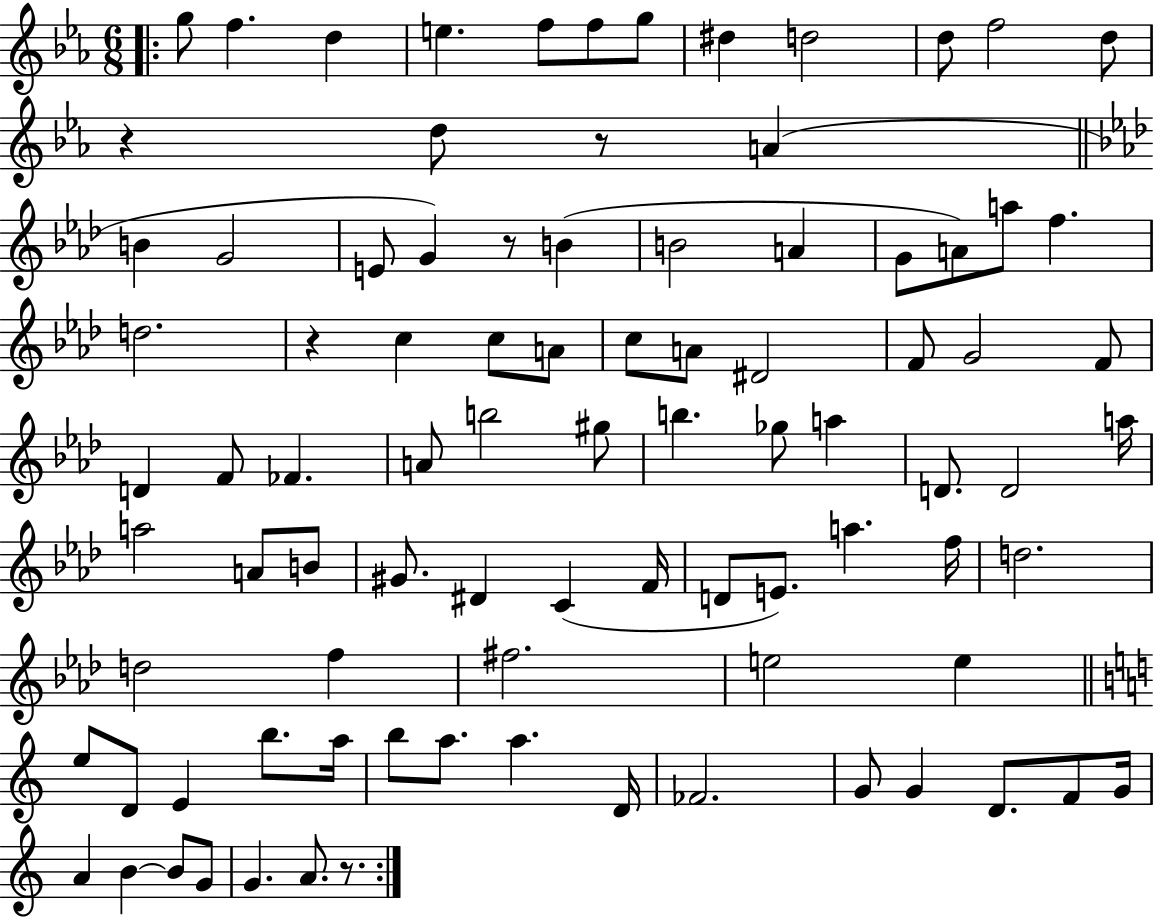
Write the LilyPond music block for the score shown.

{
  \clef treble
  \numericTimeSignature
  \time 6/8
  \key ees \major
  \repeat volta 2 { \bar ".|:" g''8 f''4. d''4 | e''4. f''8 f''8 g''8 | dis''4 d''2 | d''8 f''2 d''8 | \break r4 d''8 r8 a'4( | \bar "||" \break \key aes \major b'4 g'2 | e'8 g'4) r8 b'4( | b'2 a'4 | g'8 a'8) a''8 f''4. | \break d''2. | r4 c''4 c''8 a'8 | c''8 a'8 dis'2 | f'8 g'2 f'8 | \break d'4 f'8 fes'4. | a'8 b''2 gis''8 | b''4. ges''8 a''4 | d'8. d'2 a''16 | \break a''2 a'8 b'8 | gis'8. dis'4 c'4( f'16 | d'8 e'8.) a''4. f''16 | d''2. | \break d''2 f''4 | fis''2. | e''2 e''4 | \bar "||" \break \key c \major e''8 d'8 e'4 b''8. a''16 | b''8 a''8. a''4. d'16 | fes'2. | g'8 g'4 d'8. f'8 g'16 | \break a'4 b'4~ b'8 g'8 | g'4. a'8. r8. | }
}